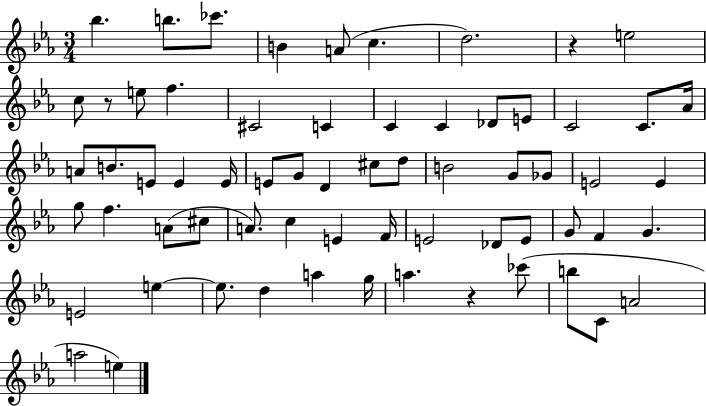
X:1
T:
M:3/4
L:1/8
K:Eb
b3 =b3/2 _c'3/2 | =B2 (=A c3 | d6) | z2 =e4 |
c z =e f3 | ^C4 =C2 | C2 C2 _D =E | C4 C3/2 A/2 |
=A =B3/2 =E =E2 =E/2 | =E G D2 ^c d | =B4 G _G | =E4 =E2 |
g f3 (=A ^c | =A3/2) c2 =E2 F/2 | =E4 _D =E | G F2 G3 |
=E4 =e2- | =e3/2 d2 =a2 g/2 | =a3 z2 (_c' | =b C =A4 |
=a4 =e2) |]